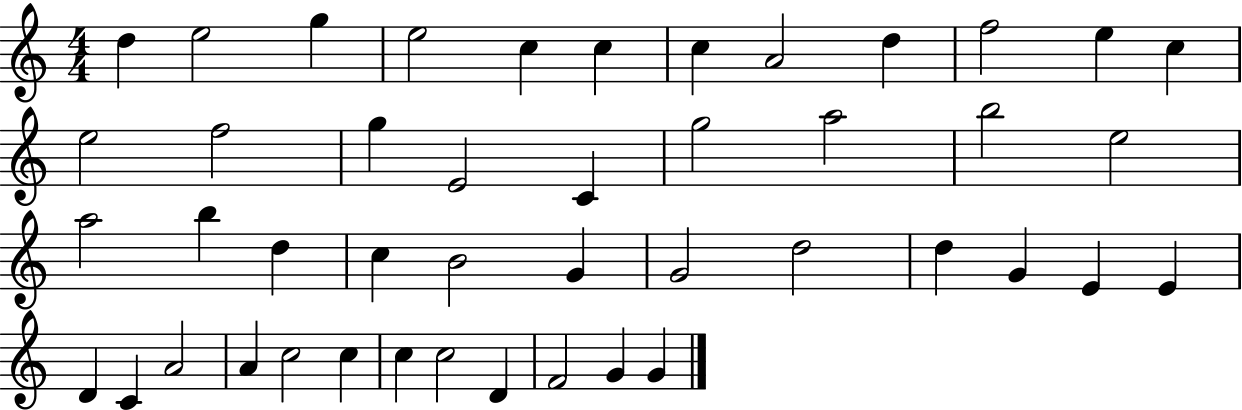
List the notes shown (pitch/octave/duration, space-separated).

D5/q E5/h G5/q E5/h C5/q C5/q C5/q A4/h D5/q F5/h E5/q C5/q E5/h F5/h G5/q E4/h C4/q G5/h A5/h B5/h E5/h A5/h B5/q D5/q C5/q B4/h G4/q G4/h D5/h D5/q G4/q E4/q E4/q D4/q C4/q A4/h A4/q C5/h C5/q C5/q C5/h D4/q F4/h G4/q G4/q